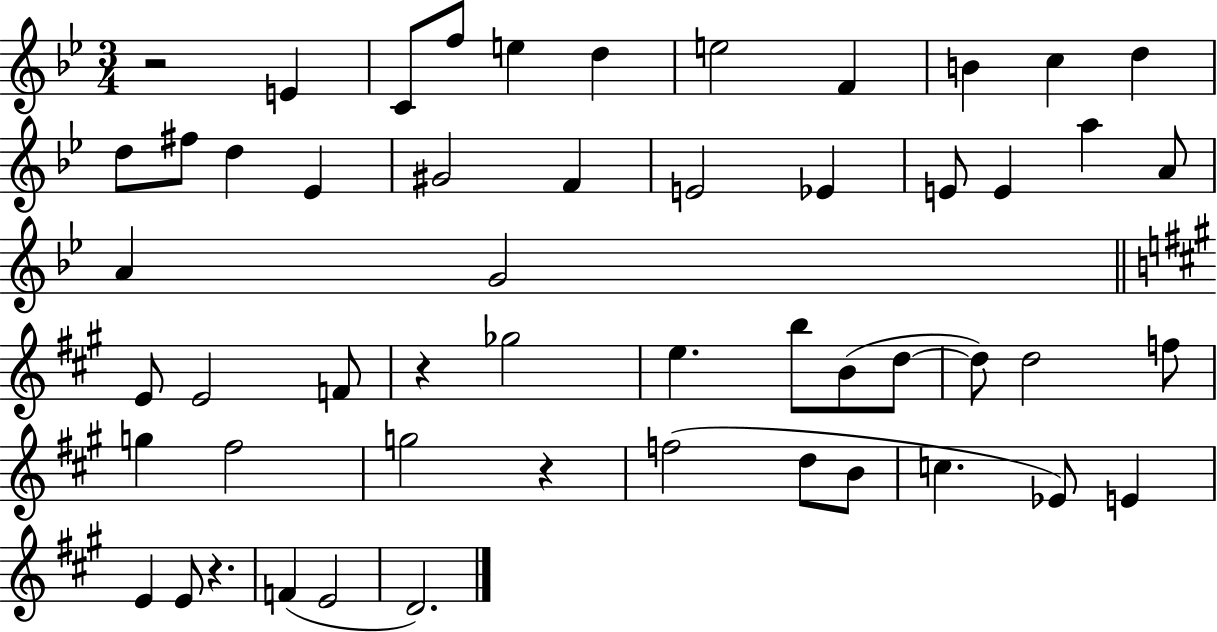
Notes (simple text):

R/h E4/q C4/e F5/e E5/q D5/q E5/h F4/q B4/q C5/q D5/q D5/e F#5/e D5/q Eb4/q G#4/h F4/q E4/h Eb4/q E4/e E4/q A5/q A4/e A4/q G4/h E4/e E4/h F4/e R/q Gb5/h E5/q. B5/e B4/e D5/e D5/e D5/h F5/e G5/q F#5/h G5/h R/q F5/h D5/e B4/e C5/q. Eb4/e E4/q E4/q E4/e R/q. F4/q E4/h D4/h.